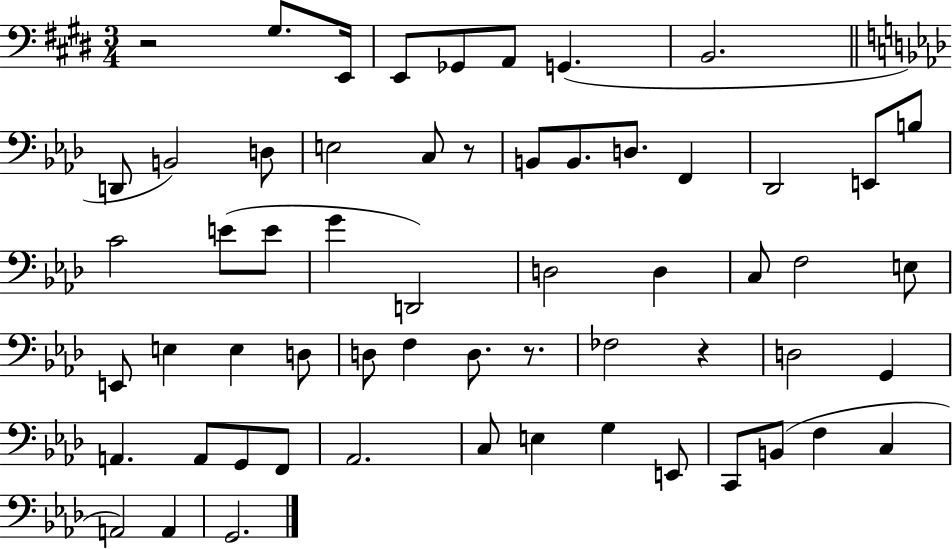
R/h G#3/e. E2/s E2/e Gb2/e A2/e G2/q. B2/h. D2/e B2/h D3/e E3/h C3/e R/e B2/e B2/e. D3/e. F2/q Db2/h E2/e B3/e C4/h E4/e E4/e G4/q D2/h D3/h D3/q C3/e F3/h E3/e E2/e E3/q E3/q D3/e D3/e F3/q D3/e. R/e. Fb3/h R/q D3/h G2/q A2/q. A2/e G2/e F2/e Ab2/h. C3/e E3/q G3/q E2/e C2/e B2/e F3/q C3/q A2/h A2/q G2/h.